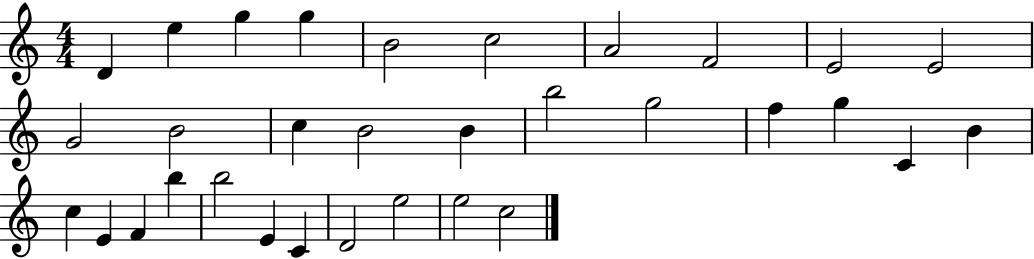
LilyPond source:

{
  \clef treble
  \numericTimeSignature
  \time 4/4
  \key c \major
  d'4 e''4 g''4 g''4 | b'2 c''2 | a'2 f'2 | e'2 e'2 | \break g'2 b'2 | c''4 b'2 b'4 | b''2 g''2 | f''4 g''4 c'4 b'4 | \break c''4 e'4 f'4 b''4 | b''2 e'4 c'4 | d'2 e''2 | e''2 c''2 | \break \bar "|."
}